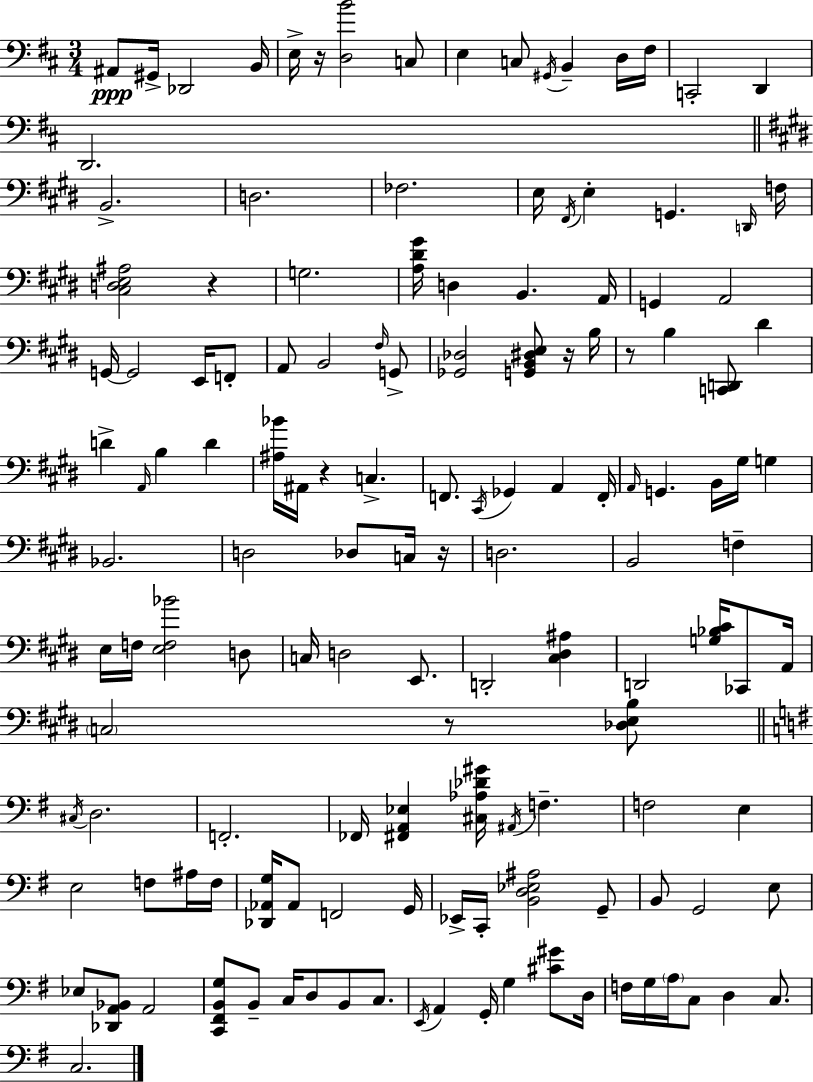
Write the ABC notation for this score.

X:1
T:
M:3/4
L:1/8
K:D clef=bass
!ppp!^A,, !accent!^G,,/2 _D,,4 B,,/2 | !accent!E,/2 z/2 [D,B]4 =C, | E,2 =C, {/^G,,/2} !tenuto!B,,2 D,/2 F,/2 | .=C,,4 D,,2 |
D,,6 ||
K:E clef=bass
!accent!B,,6 | =D,6 | _F,6 | E,/2 {/F,,/2} .E,2 =G,,3 {=D,,/2} =F,/2 |
[C,=D,E,^A,]4 z2 | =G,6 | [A,DG]/2 =D,2 B,,3 A,,/2 | =G,,2 A,,4 |
=G,,/2- =G,,4 E,,/2 .=F,, | A,, B,,4 {F,/2} !accent!=G,, | [_G,,_D,]4 [=G,,B,,^D,E,] z/2 B,/2 | z B,2 [=C,,=D,,] ^D2 |
!accent!=D2 {A,,/2} B,2 =D2 | [^A,_B]/2 ^A,,/2 z2 !accent!=C,3 | =F,,3/2 {/C,,/2} _G,,2 A,,2 .=F,,/2 | {A,,/2} =G,,3 B,,/2 ^G,/2 =G,2 |
_B,,6 | =D,4 _D, =C,/2 z/2 | =D,6 | B,,4 !tenuto!=F,2 |
E,/2 =F,/2 [E,=F,_B]4 =D, | =C,/2 =D,4 E,,3/2 | .=D,,4 [C,^D,^A,]2 | =D,,4 [=G,_B,C]/2 _C,, A,,/2 |
=C,4 z [_D,E,B,] ||
K:Em clef=bass
{/^C,/2} D,6 | .=F,,6 | _F,,/2 [^F,,A,,_E,]2 [^C,_A,_D^G]/2 {/^A,,/2} !tenuto!=F,3 | =F,4 E,2 |
E,4 =F, ^A,/2 =F,/2 | [_D,,_A,,G,]/2 _A,, =F,,4 G,,/2 | !accent!_E,,/2 .C,,/2 [B,,D,_E,^A,]4 !tenuto!G,, | B,, G,,4 E, |
_E, [_D,,A,,_B,,] A,,4 | [C,,F,,B,,G,] !tenuto!B,, C,/2 D, B,, C,3/2 | {/E,,/2} A,,2 .G,,/2 G,2 [^C^G] D,/2 | =F,/2 G,/2 A,/2 C, D,2 C,3/2 |
C,6 |]